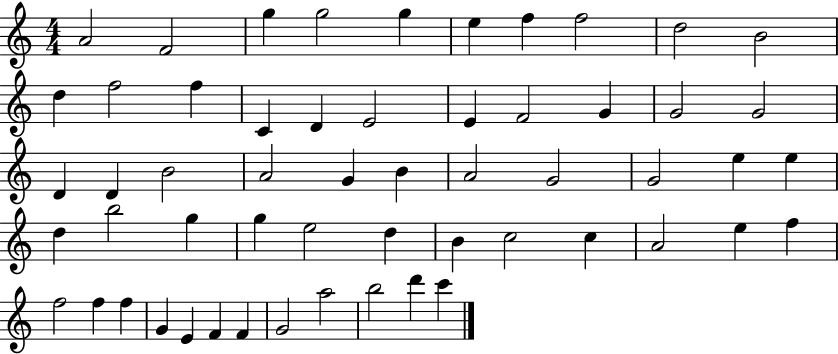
{
  \clef treble
  \numericTimeSignature
  \time 4/4
  \key c \major
  a'2 f'2 | g''4 g''2 g''4 | e''4 f''4 f''2 | d''2 b'2 | \break d''4 f''2 f''4 | c'4 d'4 e'2 | e'4 f'2 g'4 | g'2 g'2 | \break d'4 d'4 b'2 | a'2 g'4 b'4 | a'2 g'2 | g'2 e''4 e''4 | \break d''4 b''2 g''4 | g''4 e''2 d''4 | b'4 c''2 c''4 | a'2 e''4 f''4 | \break f''2 f''4 f''4 | g'4 e'4 f'4 f'4 | g'2 a''2 | b''2 d'''4 c'''4 | \break \bar "|."
}